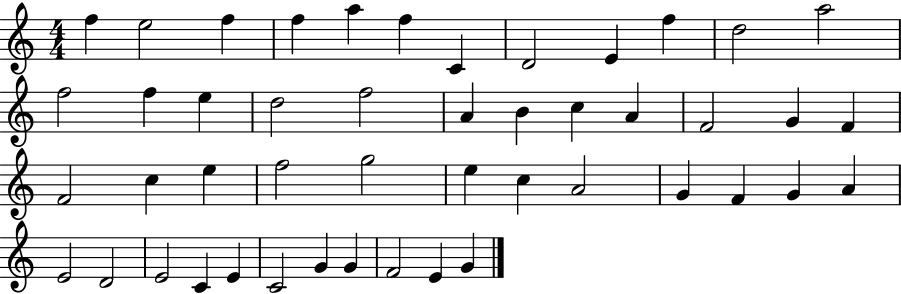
F5/q E5/h F5/q F5/q A5/q F5/q C4/q D4/h E4/q F5/q D5/h A5/h F5/h F5/q E5/q D5/h F5/h A4/q B4/q C5/q A4/q F4/h G4/q F4/q F4/h C5/q E5/q F5/h G5/h E5/q C5/q A4/h G4/q F4/q G4/q A4/q E4/h D4/h E4/h C4/q E4/q C4/h G4/q G4/q F4/h E4/q G4/q